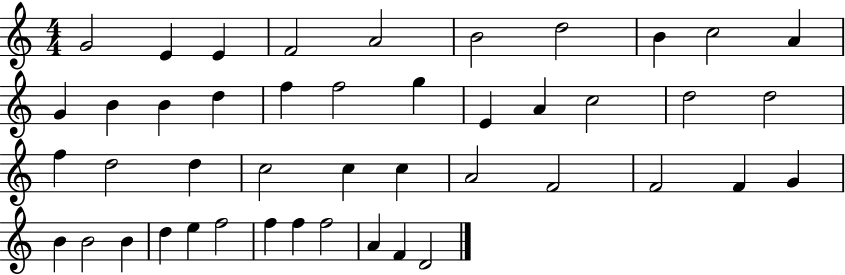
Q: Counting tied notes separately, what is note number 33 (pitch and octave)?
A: G4